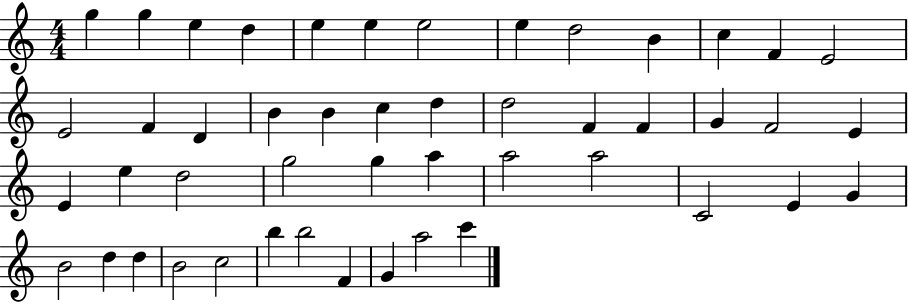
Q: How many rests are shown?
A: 0